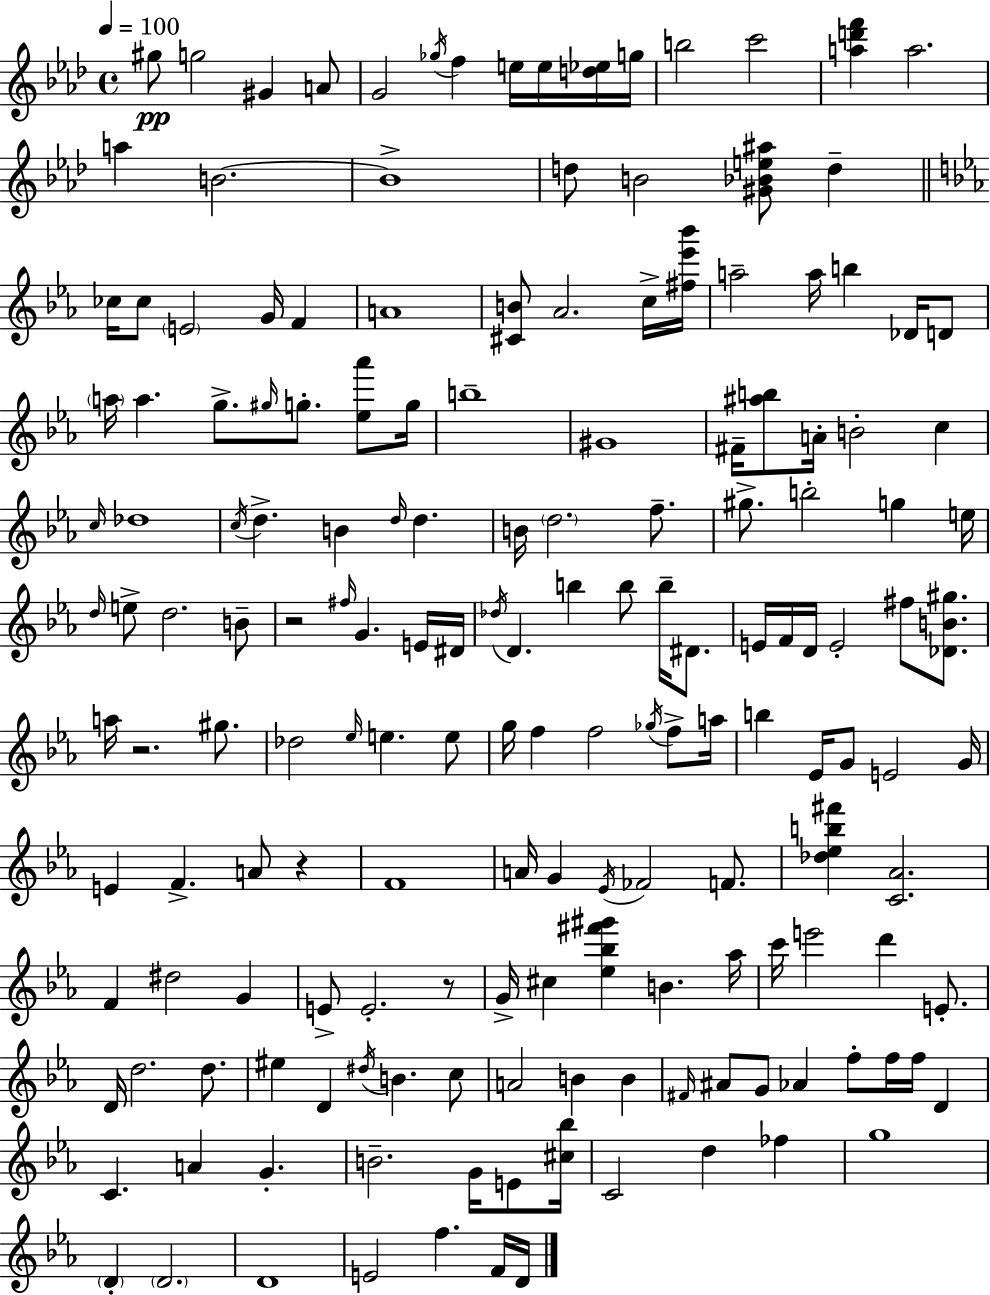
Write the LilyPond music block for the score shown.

{
  \clef treble
  \time 4/4
  \defaultTimeSignature
  \key aes \major
  \tempo 4 = 100
  gis''8\pp g''2 gis'4 a'8 | g'2 \acciaccatura { ges''16 } f''4 e''16 e''16 <d'' ees''>16 g''16 | b''2 c'''2 | <a'' d''' f'''>4 a''2. | \break a''4 b'2.~ | b'1-> | d''8 b'2 <gis' bes' e'' ais''>8 d''4-- | \bar "||" \break \key c \minor ces''16 ces''8 \parenthesize e'2 g'16 f'4 | a'1 | <cis' b'>8 aes'2. c''16-> <fis'' ees''' bes'''>16 | a''2-- a''16 b''4 des'16 d'8 | \break \parenthesize a''16 a''4. g''8.-> \grace { gis''16 } g''8.-. <ees'' aes'''>8 g''16 | b''1-- | gis'1 | fis'16-- <ais'' b''>8 a'16-. b'2-. c''4 | \break \grace { c''16 } des''1 | \acciaccatura { c''16 } d''4.-> b'4 \grace { d''16 } d''4. | b'16 \parenthesize d''2. f''8.-- | gis''8.-> b''2-. g''4 e''16 | \break \grace { d''16 } e''8-> d''2. b'8-- | r2 \grace { fis''16 } g'4. e'16 dis'16 | \acciaccatura { des''16 } d'4. b''4 b''8 b''16-- dis'8. | e'16 f'16 d'16 e'2-. fis''8 <des' b' gis''>8. | \break a''16 r2. gis''8. | des''2 \grace { ees''16 } e''4. e''8 | g''16 f''4 f''2 \acciaccatura { ges''16 } f''8-> a''16 | b''4 ees'16 g'8 e'2 g'16 | \break e'4 f'4.-> a'8 r4 | f'1 | a'16 g'4 \acciaccatura { ees'16 } fes'2 f'8. | <des'' ees'' b'' fis'''>4 <c' aes'>2. | \break f'4 dis''2 g'4 | e'8-> e'2.-. r8 | g'16-> cis''4 <ees'' bes'' fis''' gis'''>4 b'4. aes''16 | c'''16 e'''2 d'''4 e'8.-. | \break d'16 d''2. d''8. | eis''4 d'4 \acciaccatura { dis''16 } b'4. c''8 | a'2 b'4 b'4 | \grace { fis'16 } ais'8 g'8 aes'4 f''8-. f''16 f''16 d'4 | \break c'4. a'4 g'4.-. | b'2.-- g'16 e'8 <cis'' bes''>16 | c'2 d''4 fes''4 | g''1 | \break \parenthesize d'4-. \parenthesize d'2. | d'1 | e'2 f''4. f'16 d'16 | \bar "|."
}